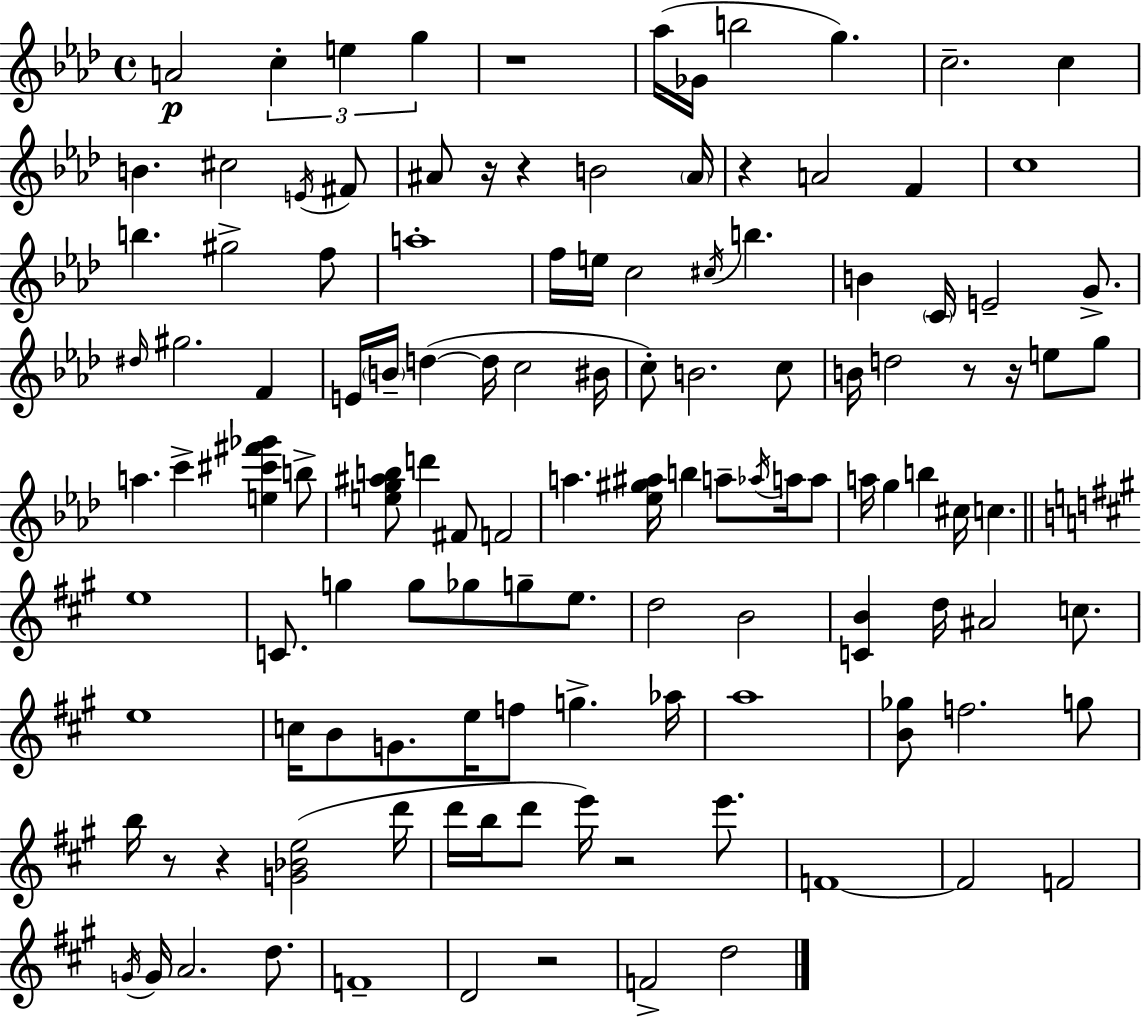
{
  \clef treble
  \time 4/4
  \defaultTimeSignature
  \key aes \major
  a'2\p \tuplet 3/2 { c''4-. e''4 g''4 } | r1 | aes''16( ges'16 b''2 g''4.) | c''2.-- c''4 | \break b'4. cis''2 \acciaccatura { e'16 } fis'8 | ais'8 r16 r4 b'2 \parenthesize ais'16 | r4 a'2 f'4 | c''1 | \break b''4. gis''2-> f''8 | a''1-. | f''16 e''16 c''2 \acciaccatura { cis''16 } b''4. | b'4 \parenthesize c'16 e'2-- g'8.-> | \break \grace { dis''16 } gis''2. f'4 | e'16 \parenthesize b'16-- d''4~( d''16 c''2 bis'16 | c''8-.) b'2. c''8 | b'16 d''2 r8 r16 e''8 g''8 | \break a''4. c'''4-> <e'' cis''' fis''' ges'''>4 b''8-> | <e'' g'' ais'' b''>8 d'''4 fis'8 f'2 | a''4. <ees'' gis'' ais''>16 b''4 a''8-- \acciaccatura { aes''16 } a''16 a''8 | a''16 g''4 b''4 cis''16 c''4. | \break \bar "||" \break \key a \major e''1 | c'8. g''4 g''8 ges''8 g''8-- e''8. | d''2 b'2 | <c' b'>4 d''16 ais'2 c''8. | \break e''1 | c''16 b'8 g'8. e''16 f''8 g''4.-> aes''16 | a''1 | <b' ges''>8 f''2. g''8 | \break b''16 r8 r4 <g' bes' e''>2( d'''16 | d'''16 b''16 d'''8 e'''16) r2 e'''8. | f'1~ | f'2 f'2 | \break \acciaccatura { g'16 } g'16 a'2. d''8. | f'1-- | d'2 r2 | f'2-> d''2 | \break \bar "|."
}